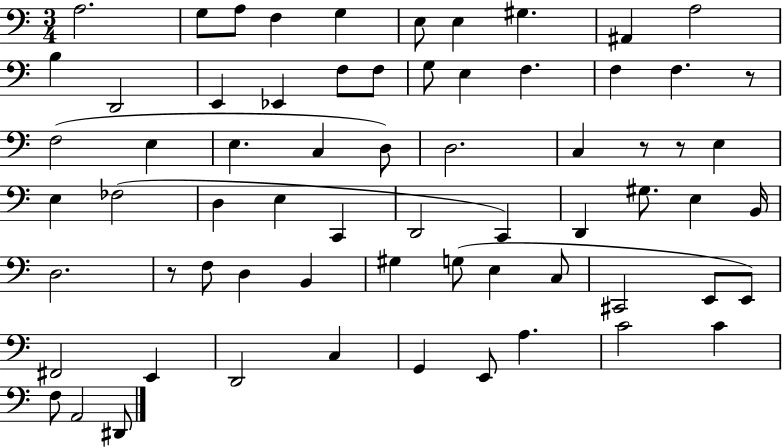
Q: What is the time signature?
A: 3/4